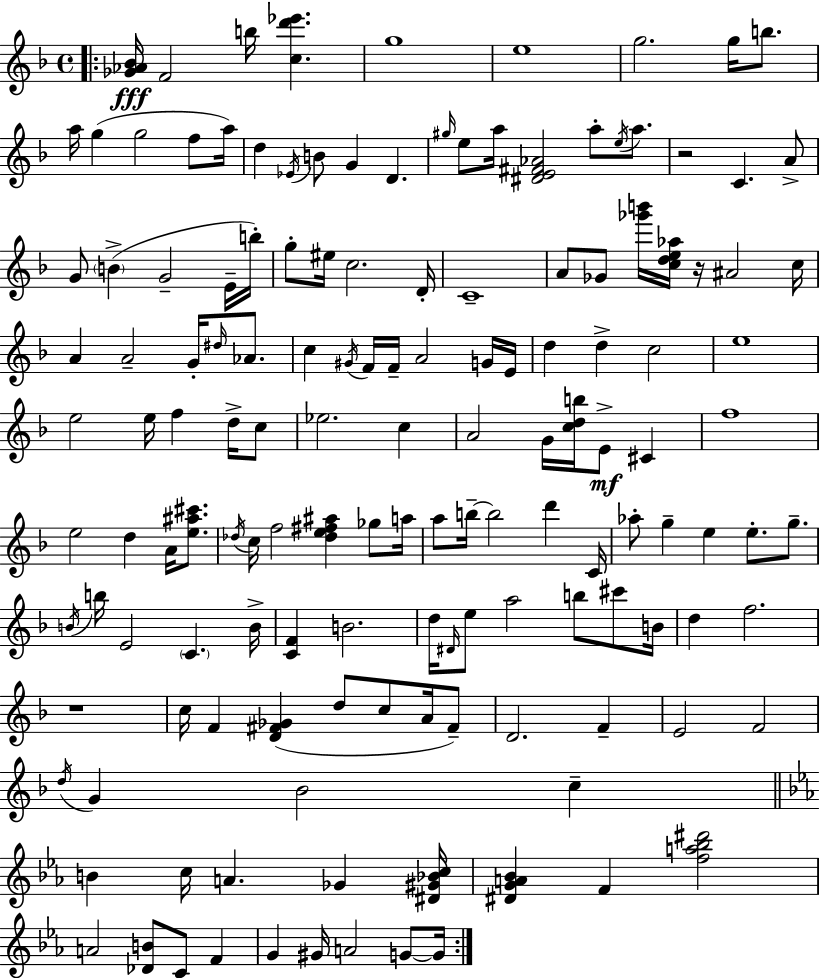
[Gb4,Ab4,Bb4]/s F4/h B5/s [C5,D6,Eb6]/q. G5/w E5/w G5/h. G5/s B5/e. A5/s G5/q G5/h F5/e A5/s D5/q {Eb4/s} B4/e G4/q D4/q. {G#5/s} E5/e A5/s [D#4,E4,F#4,Ab4]/h A5/e {E5/s} A5/e. R/h C4/q. A4/e G4/e B4/q G4/h E4/s B5/s G5/e E#5/s C5/h. D4/s C4/w A4/e Gb4/e [Gb6,B6]/s [C5,D5,E5,Ab5]/s R/s A#4/h C5/s A4/q A4/h G4/s {D#5/s} Ab4/e. C5/q {G#4/s} F4/s F4/s A4/h G4/s E4/s D5/q D5/q C5/h E5/w E5/h E5/s F5/q D5/s C5/e Eb5/h. C5/q A4/h G4/s [C5,D5,B5]/s E4/e C#4/q F5/w E5/h D5/q A4/s [E5,A#5,C#6]/e. {Db5/s} C5/s F5/h [Db5,E5,F#5,A#5]/q Gb5/e A5/s A5/e B5/s B5/h D6/q C4/s Ab5/e G5/q E5/q E5/e. G5/e. {B4/s} B5/s E4/h C4/q. B4/s [C4,F4]/q B4/h. D5/s {D#4/s} E5/e A5/h B5/e C#6/e B4/s D5/q F5/h. R/w C5/s F4/q [D4,F#4,Gb4]/q D5/e C5/e A4/s F#4/e D4/h. F4/q E4/h F4/h {D5/s} G4/q Bb4/h C5/q B4/q C5/s A4/q. Gb4/q [D#4,G#4,Bb4,C5]/s [D#4,G4,A4,Bb4]/q F4/q [F5,A5,Bb5,D#6]/h A4/h [Db4,B4]/e C4/e F4/q G4/q G#4/s A4/h G4/e G4/s